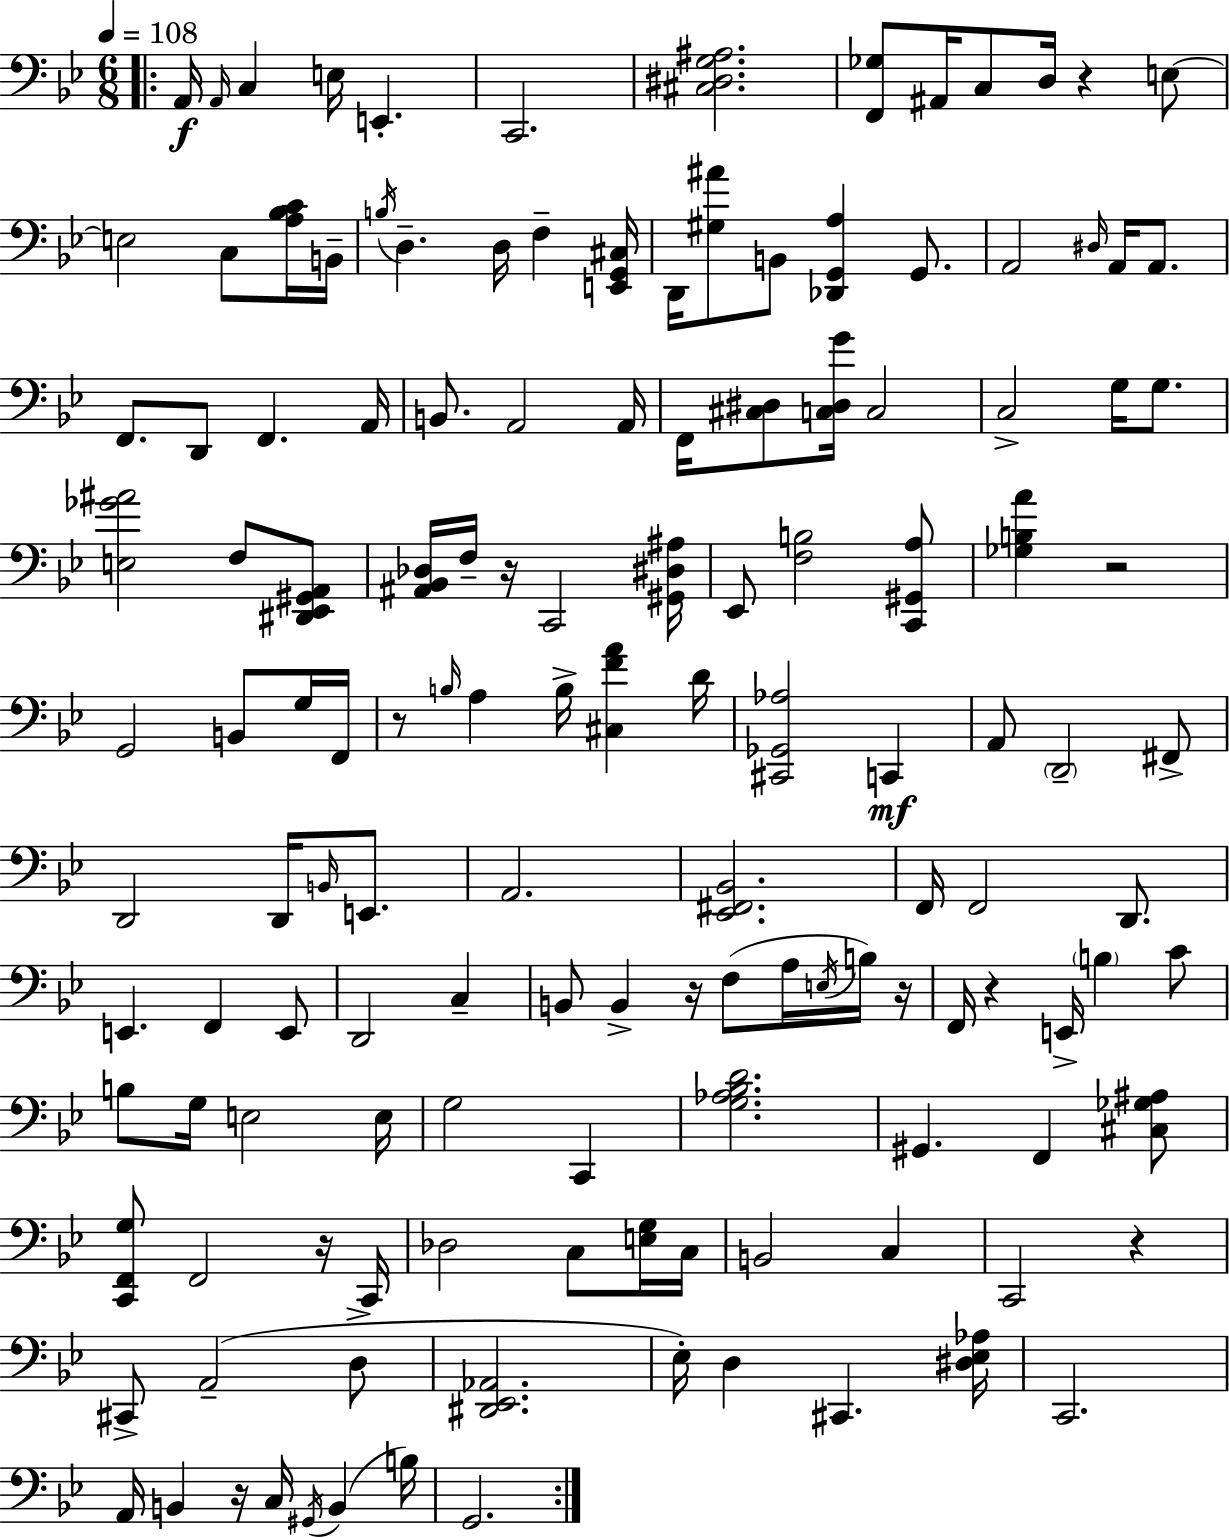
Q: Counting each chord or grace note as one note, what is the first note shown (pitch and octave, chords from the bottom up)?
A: A2